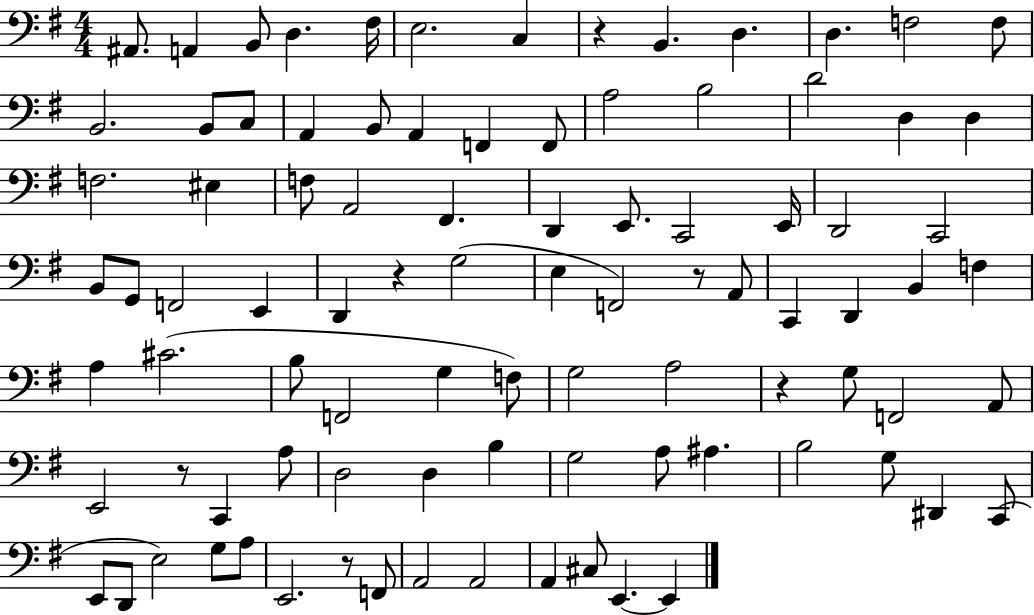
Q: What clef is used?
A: bass